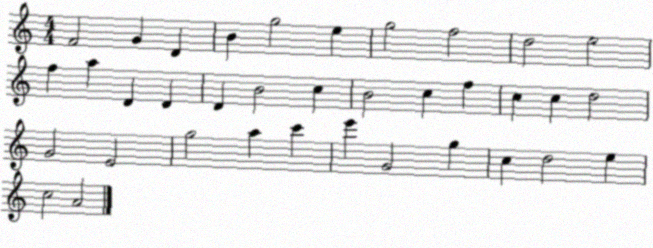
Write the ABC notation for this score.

X:1
T:
M:4/4
L:1/8
K:C
F4 G2 D2 | B2 g4 e2 | g4 f4 | d4 e4 |
f2 a2 D2 D2 | D2 B4 c2 | B4 c2 f2 | c2 c2 d4 |
G4 E4 | g4 a2 c'2 | e'2 G4 g2 | c2 d4 e2 |
c4 A4 |]